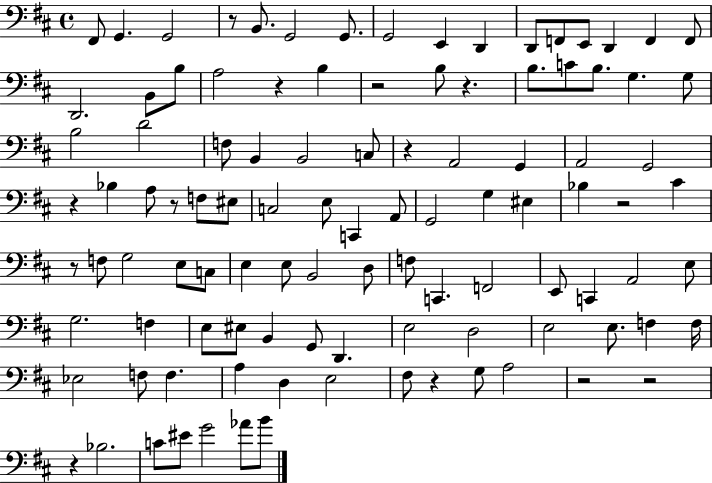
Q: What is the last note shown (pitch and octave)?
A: B4